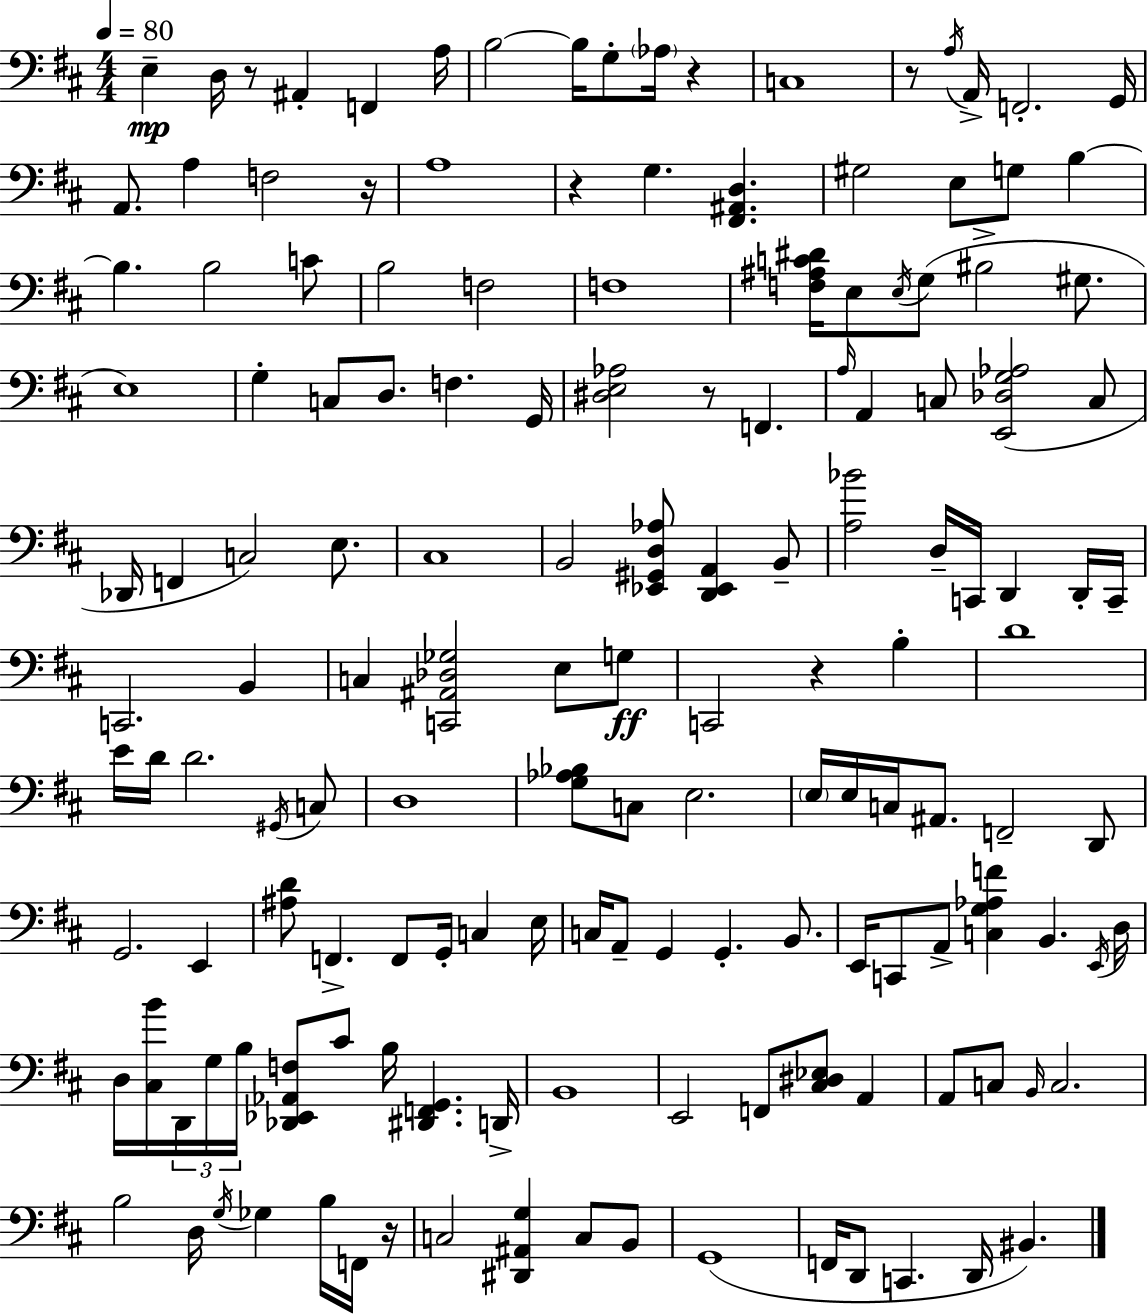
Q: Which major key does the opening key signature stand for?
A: D major